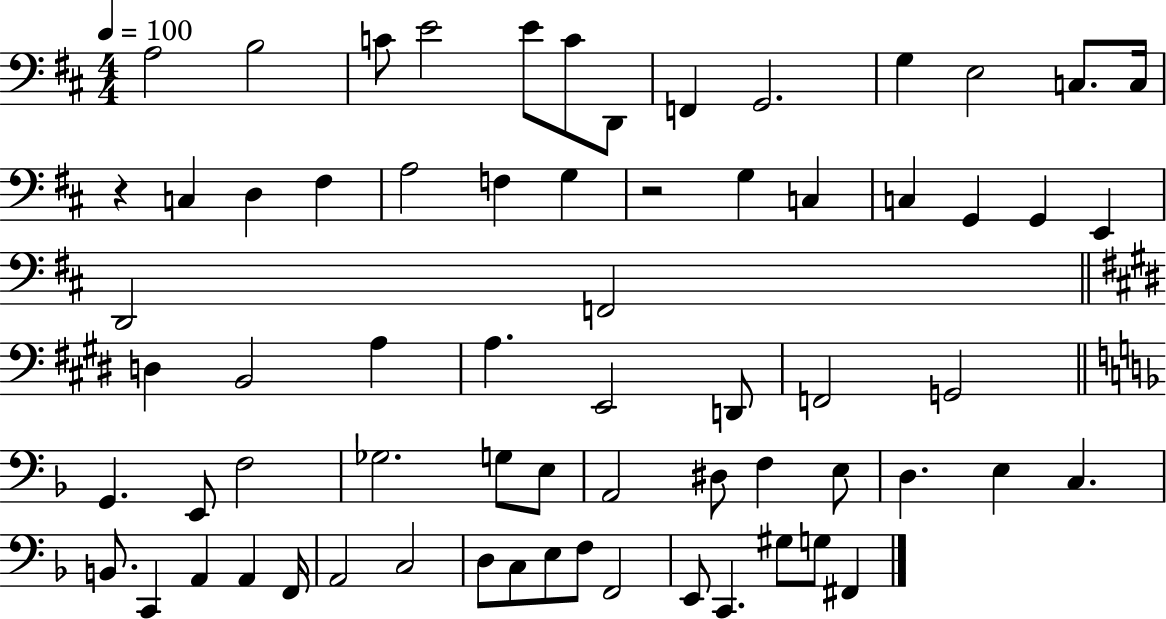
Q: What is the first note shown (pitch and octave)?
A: A3